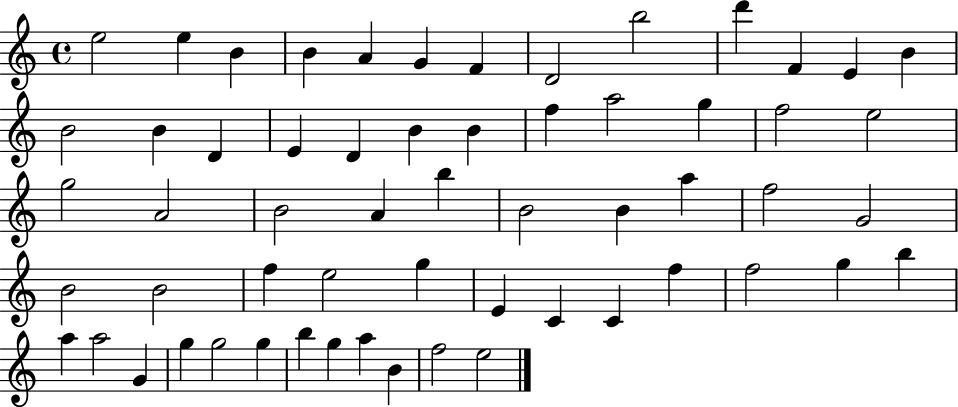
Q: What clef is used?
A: treble